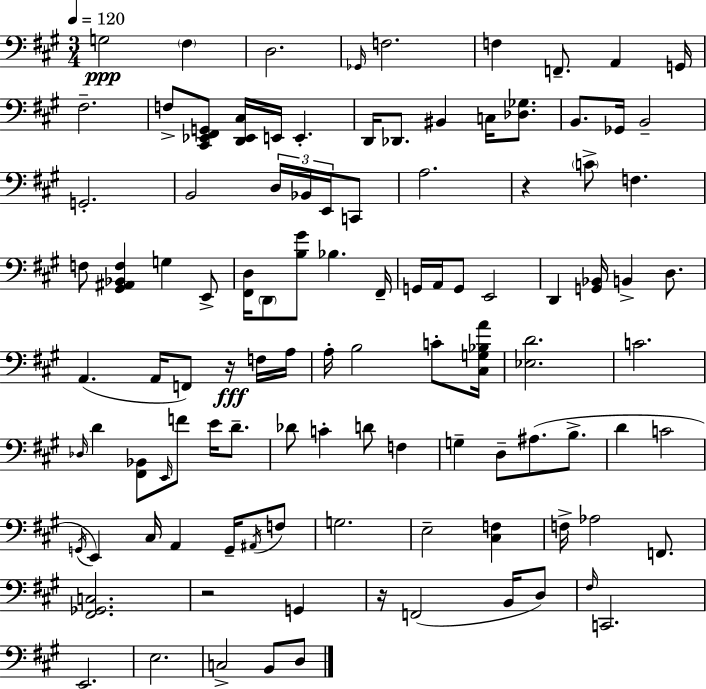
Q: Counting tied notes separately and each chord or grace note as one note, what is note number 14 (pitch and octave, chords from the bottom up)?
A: E2